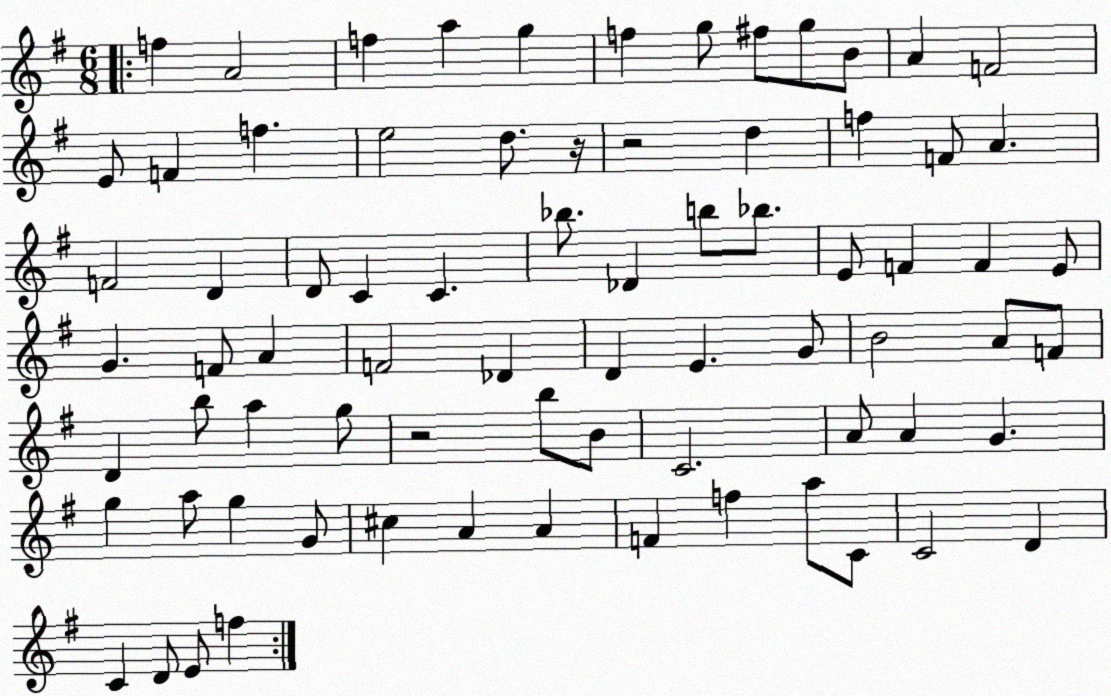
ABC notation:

X:1
T:
M:6/8
L:1/8
K:G
|: =f2 A4 | =f2 a2 g2 | =f2 g ^f g B | A2 =F4 |
E =F2 =f3 | e4 d3/2 z/2 | z4 d2 | =f2 =F A3 |
=F4 D2 | D C2 C3 | _b3/2 _D2 =b _b3/2 | E =F2 =F2 E |
G3 =F A2 | =F4 _D2 | D2 E3 G | B4 A =F |
D2 b a2 g | z4 b B | C6 | A A2 G3 |
g2 a g2 G | ^c2 A2 A2 | =F2 =f2 a C | C4 D2 |
C2 D E =f2 :|